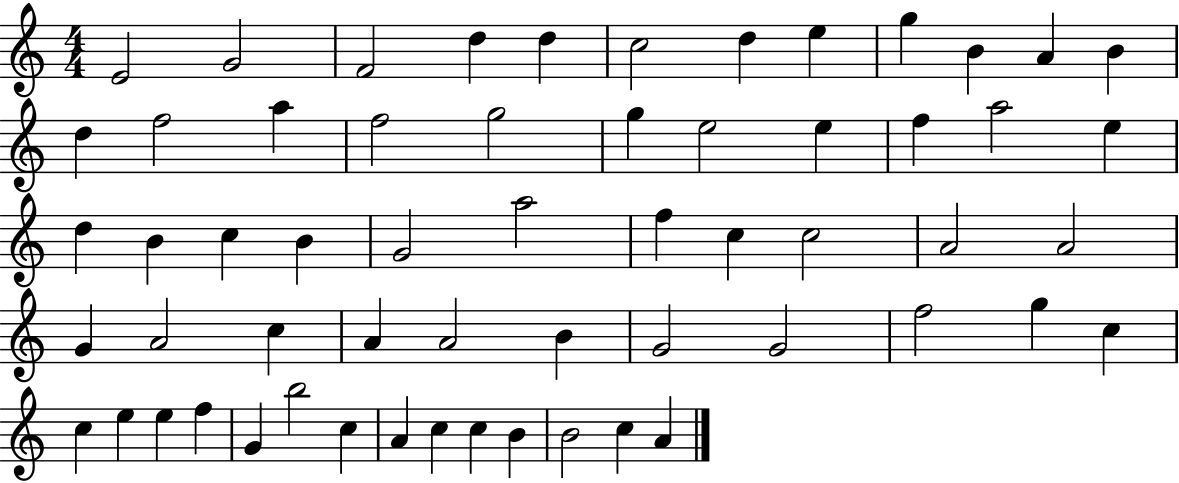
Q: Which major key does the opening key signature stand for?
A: C major